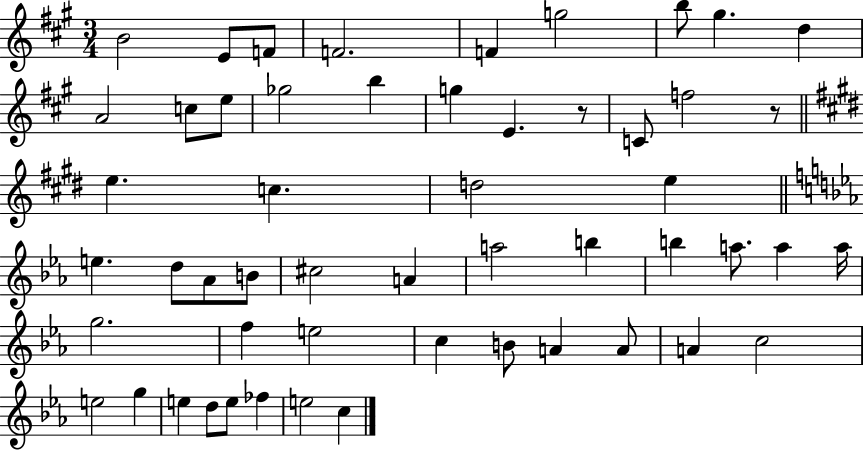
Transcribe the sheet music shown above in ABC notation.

X:1
T:
M:3/4
L:1/8
K:A
B4 E =F | =F6 | =F2 =g4 | b g3 d2 |
A4 =c e | _g4 b2 | =g2 E3 z | =C =f4 z ||
K:E
e3 =c3 | =d4 e2 ||
K:Cm
=e3 d A =B | ^c4 =A2 | =a4 =b2 | =b2 =a3/2 =a2 =a/2 |
g6 | f2 =e4 | c2 =B =A2 =A | =A2 c4 |
=e4 g2 | =e2 d =e _f2 | =e4 c2 |]